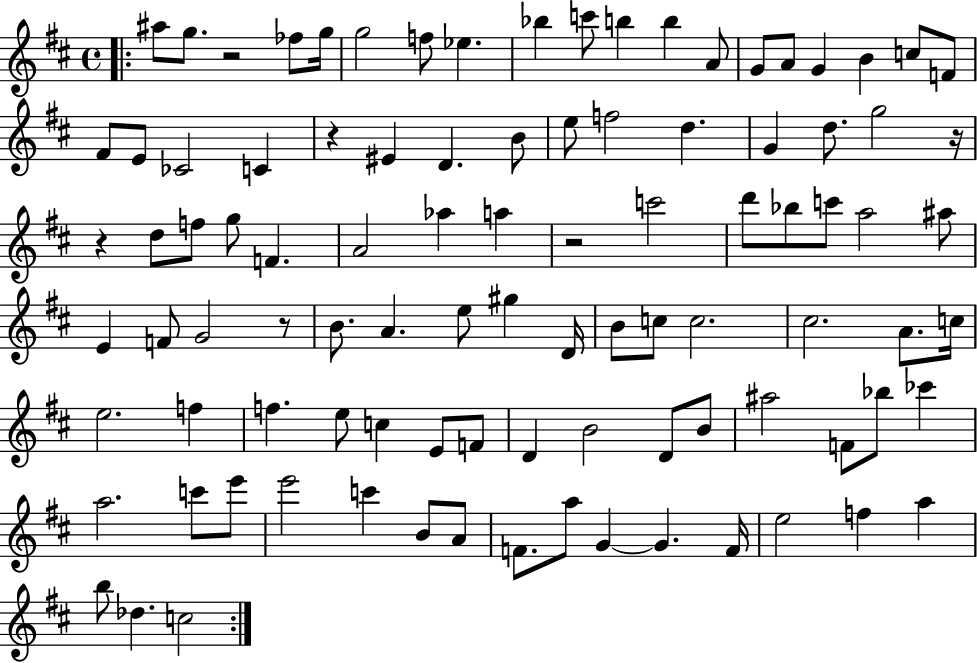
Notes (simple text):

A#5/e G5/e. R/h Fb5/e G5/s G5/h F5/e Eb5/q. Bb5/q C6/e B5/q B5/q A4/e G4/e A4/e G4/q B4/q C5/e F4/e F#4/e E4/e Cb4/h C4/q R/q E#4/q D4/q. B4/e E5/e F5/h D5/q. G4/q D5/e. G5/h R/s R/q D5/e F5/e G5/e F4/q. A4/h Ab5/q A5/q R/h C6/h D6/e Bb5/e C6/e A5/h A#5/e E4/q F4/e G4/h R/e B4/e. A4/q. E5/e G#5/q D4/s B4/e C5/e C5/h. C#5/h. A4/e. C5/s E5/h. F5/q F5/q. E5/e C5/q E4/e F4/e D4/q B4/h D4/e B4/e A#5/h F4/e Bb5/e Cb6/q A5/h. C6/e E6/e E6/h C6/q B4/e A4/e F4/e. A5/e G4/q G4/q. F4/s E5/h F5/q A5/q B5/e Db5/q. C5/h